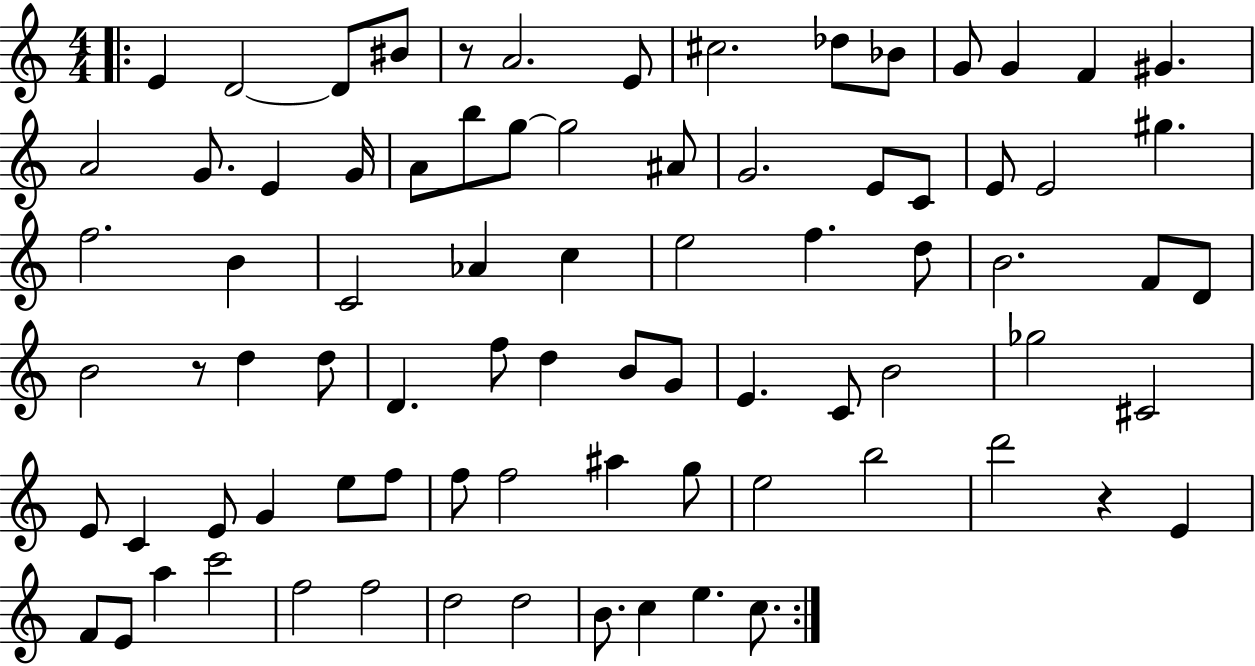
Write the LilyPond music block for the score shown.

{
  \clef treble
  \numericTimeSignature
  \time 4/4
  \key c \major
  \repeat volta 2 { \bar ".|:" e'4 d'2~ d'8 bis'8 | r8 a'2. e'8 | cis''2. des''8 bes'8 | g'8 g'4 f'4 gis'4. | \break a'2 g'8. e'4 g'16 | a'8 b''8 g''8~ g''2 ais'8 | g'2. e'8 c'8 | e'8 e'2 gis''4. | \break f''2. b'4 | c'2 aes'4 c''4 | e''2 f''4. d''8 | b'2. f'8 d'8 | \break b'2 r8 d''4 d''8 | d'4. f''8 d''4 b'8 g'8 | e'4. c'8 b'2 | ges''2 cis'2 | \break e'8 c'4 e'8 g'4 e''8 f''8 | f''8 f''2 ais''4 g''8 | e''2 b''2 | d'''2 r4 e'4 | \break f'8 e'8 a''4 c'''2 | f''2 f''2 | d''2 d''2 | b'8. c''4 e''4. c''8. | \break }
}